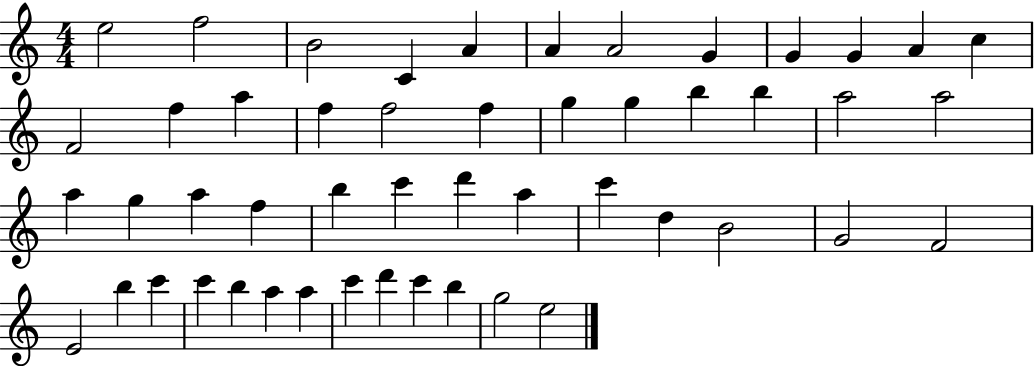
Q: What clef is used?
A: treble